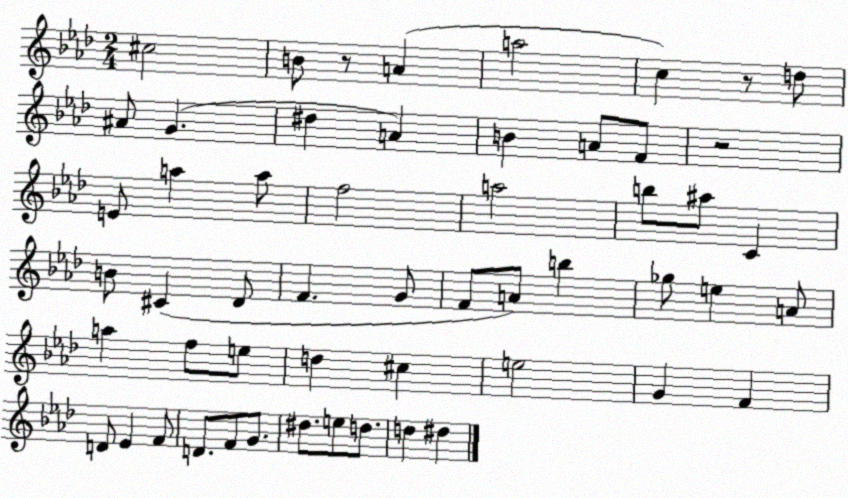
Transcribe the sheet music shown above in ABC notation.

X:1
T:
M:2/4
L:1/8
K:Ab
^c4 | =B z (=A2 | =a4 | c2) z =d |
^A (G3 | ^d2 =A2) | =B2 =A F | z4 |
=E =a2 =a | f4 | =a4 | =b ^a C2 |
=B (^C2 D | F3 G | F =A) =b2 | _g =e2 =A |
=a2 f =e | =d2 ^c2 | =e4 | G2 F2 |
=D E2 F | =D3/2 F G3/2 | ^d3/2 =e =d3/2 | =d2 ^d2 |]